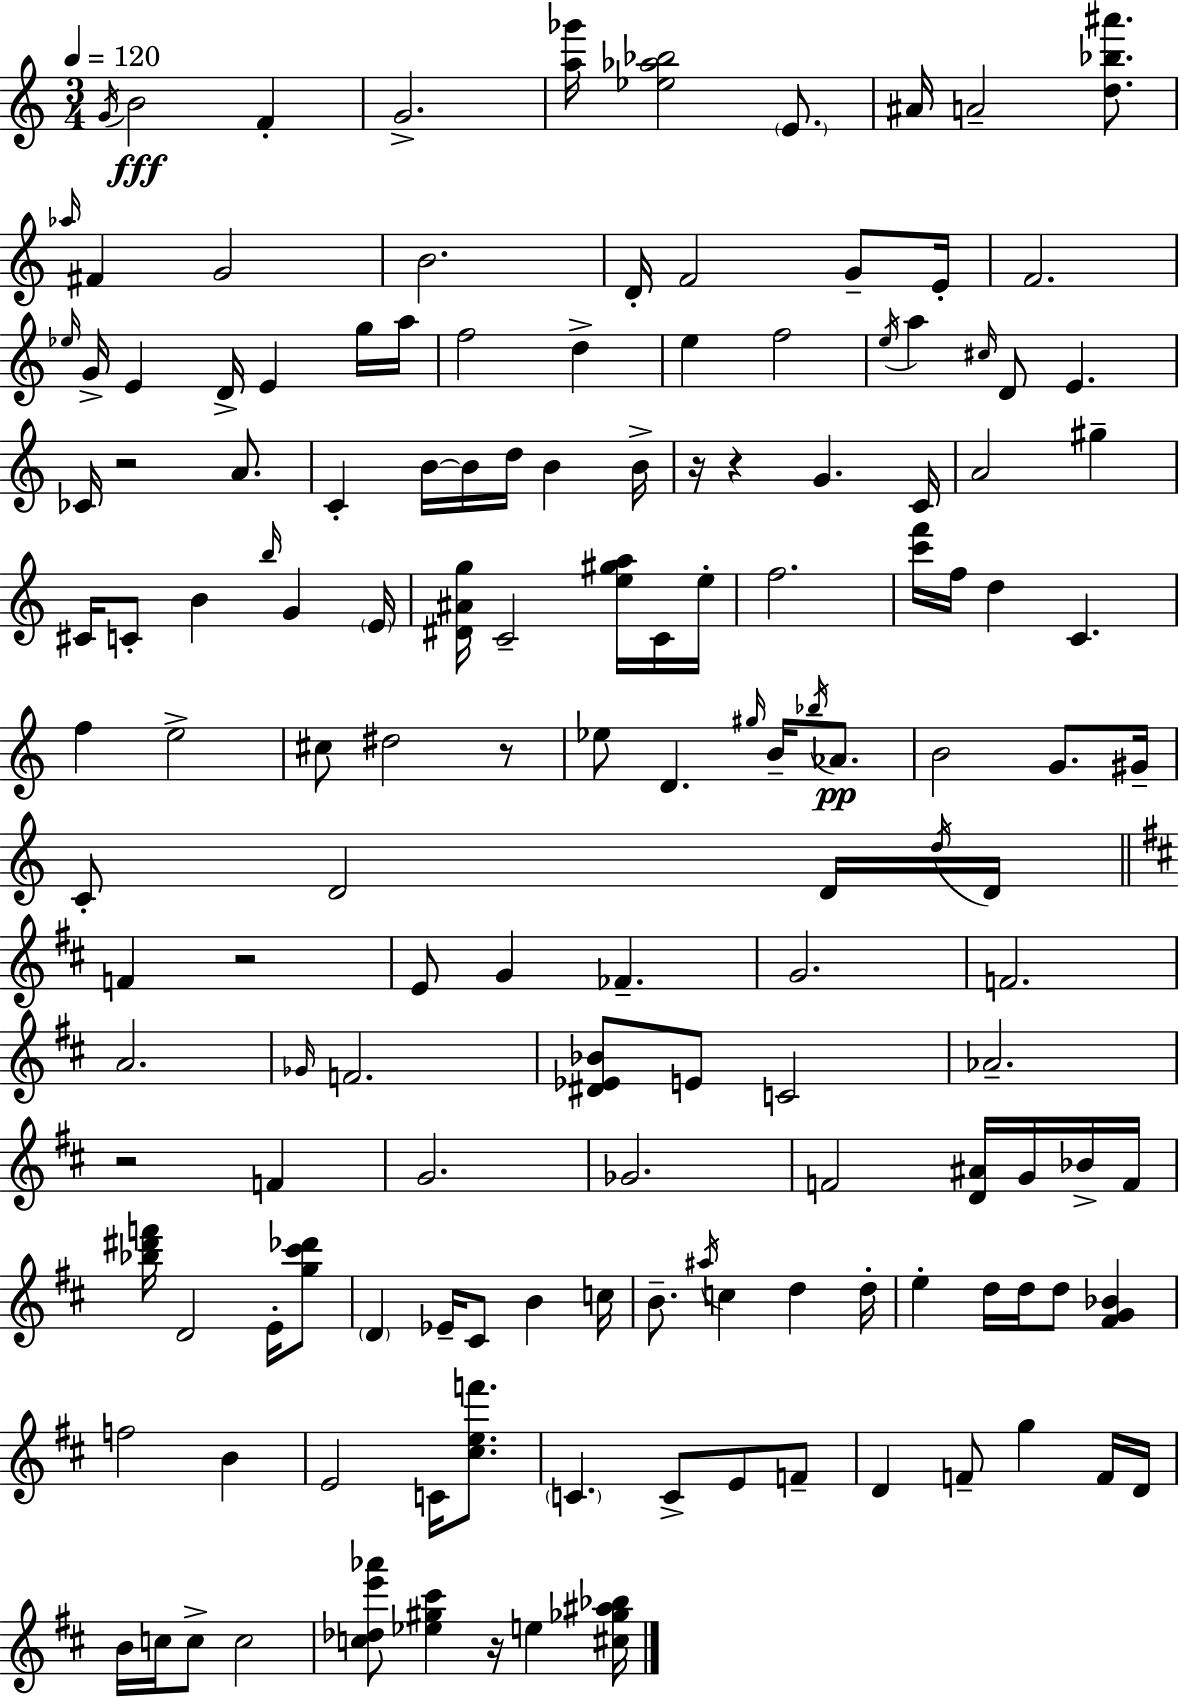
{
  \clef treble
  \numericTimeSignature
  \time 3/4
  \key a \minor
  \tempo 4 = 120
  \acciaccatura { g'16 }\fff b'2 f'4-. | g'2.-> | <a'' ges'''>16 <ees'' aes'' bes''>2 \parenthesize e'8. | ais'16 a'2-- <d'' bes'' ais'''>8. | \break \grace { aes''16 } fis'4 g'2 | b'2. | d'16-. f'2 g'8-- e'16-. | f'2. | \break \grace { ees''16 } g'16-> e'4 d'16-> e'4 g''16 a''16 | f''2 d''4-> | e''4 f''2 | \acciaccatura { e''16 } a''4 \grace { cis''16 } d'8 e'4. | \break ces'16 r2 a'8. | c'4-. b'16~ b'16 d''16 b'4 b'16-> | r16 r4 g'4. c'16 | a'2 gis''4-- | \break cis'16 c'8-. b'4 \grace { b''16 } g'4 \parenthesize e'16 | <dis' ais' g''>16 c'2-- <e'' gis'' a''>16 c'16 e''16-. | f''2. | <c''' f'''>16 f''16 d''4 c'4. | \break f''4 e''2-> | cis''8 dis''2 r8 | ees''8 d'4. \grace { gis''16 } b'16-- \acciaccatura { bes''16 }\pp aes'8. | b'2 g'8. gis'16-- | \break c'8-. d'2 d'16 \acciaccatura { d''16 } d'16 | \bar "||" \break \key d \major f'4 r2 | e'8 g'4 fes'4.-- | g'2. | f'2. | \break a'2. | \grace { ges'16 } f'2. | <dis' ees' bes'>8 e'8 c'2 | aes'2.-- | \break r2 f'4 | g'2. | ges'2. | f'2 <d' ais'>16 g'16 bes'16-> f'16 | \break <bes'' dis''' f'''>16 d'2 e'16-. <g'' cis''' des'''>8 | \parenthesize d'4 ees'16-- cis'8 b'4 c''16 | b'8.-- \acciaccatura { ais''16 } c''4 d''4 d''16-. | e''4-. d''16 d''16 d''8 <fis' g' bes'>4 | \break f''2 b'4 | e'2 c'16 <cis'' e'' f'''>8. | \parenthesize c'4. c'8-> e'8 f'8-- | d'4 f'8-- g''4 f'16 d'16 | \break b'16 c''16 c''8-> c''2 | <c'' des'' e''' aes'''>8 <ees'' gis'' cis'''>4 r16 e''4 <cis'' ges'' ais'' bes''>16 | \bar "|."
}